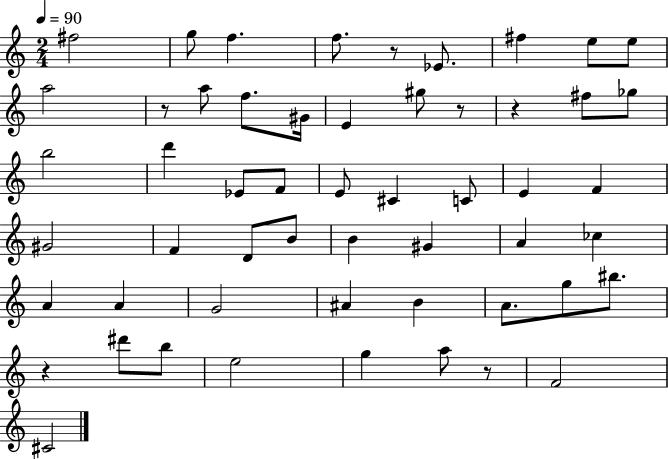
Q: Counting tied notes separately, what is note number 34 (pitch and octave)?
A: A4